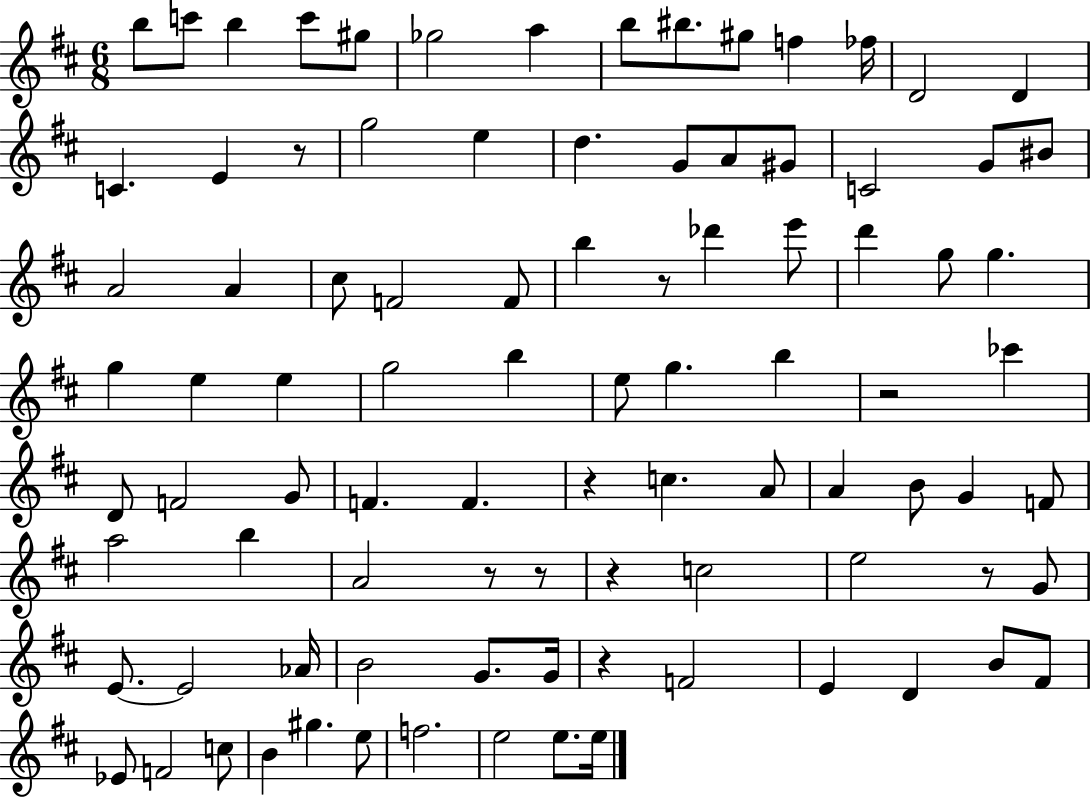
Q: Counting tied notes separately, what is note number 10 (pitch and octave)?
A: G#5